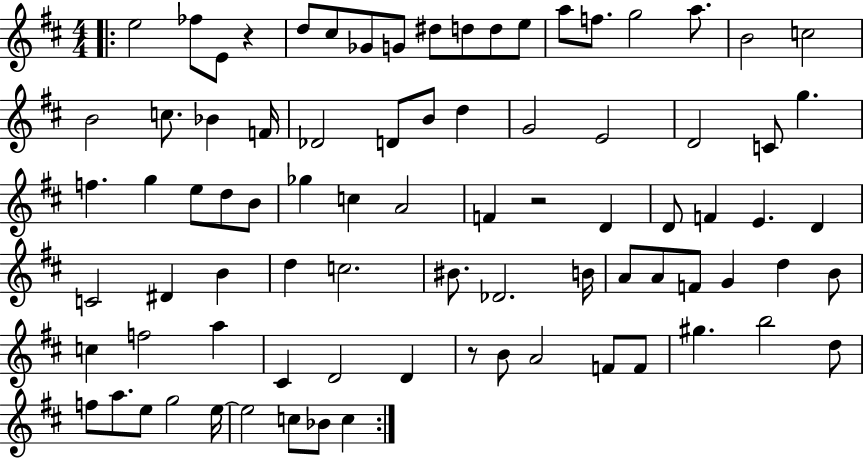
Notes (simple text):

E5/h Fb5/e E4/e R/q D5/e C#5/e Gb4/e G4/e D#5/e D5/e D5/e E5/e A5/e F5/e. G5/h A5/e. B4/h C5/h B4/h C5/e. Bb4/q F4/s Db4/h D4/e B4/e D5/q G4/h E4/h D4/h C4/e G5/q. F5/q. G5/q E5/e D5/e B4/e Gb5/q C5/q A4/h F4/q R/h D4/q D4/e F4/q E4/q. D4/q C4/h D#4/q B4/q D5/q C5/h. B#4/e. Db4/h. B4/s A4/e A4/e F4/e G4/q D5/q B4/e C5/q F5/h A5/q C#4/q D4/h D4/q R/e B4/e A4/h F4/e F4/e G#5/q. B5/h D5/e F5/e A5/e. E5/e G5/h E5/s E5/h C5/e Bb4/e C5/q